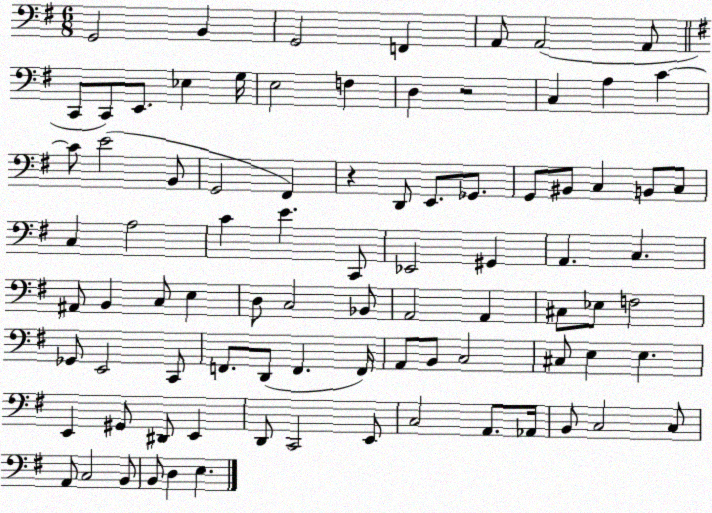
X:1
T:
M:6/8
L:1/8
K:G clef=bass
G,,4 B,,2 | G,,4 =F,,2 | A,, (A,,4 A,, ||
K:G clef=bass
C,, C,,) E,,3/2 _E,2 G,/2 | E,4 =F,2 | D,2 z4 | C,2 A,2 C2- |
C (E4 B,, | G,,4 F,,2) | z2 D,, E,,3/2 _G,,3/2 | G,, ^B,, C,2 =B,, C, |
C,2 A,4 | C2 E3 C,, | _E,,4 ^G,,2 | A,,3 C,3 |
^A,, B,,2 C, E,2 | D, C,4 _B,, | A,,4 A,,2 | ^C, _E, =F,4 |
_G,, E,,4 C,, | =F,,3/2 (D,, =F,,3 =F,,/2) | A,, B,, C,4 | ^C, E,2 E,3 |
E,,2 ^G,, ^D,, E,,2 | D,, C,,4 E,, | C,4 A,,3/2 _A,,/2 | B,, C,4 C, |
A,, C,4 B,, | B,, D,2 E,3 |]